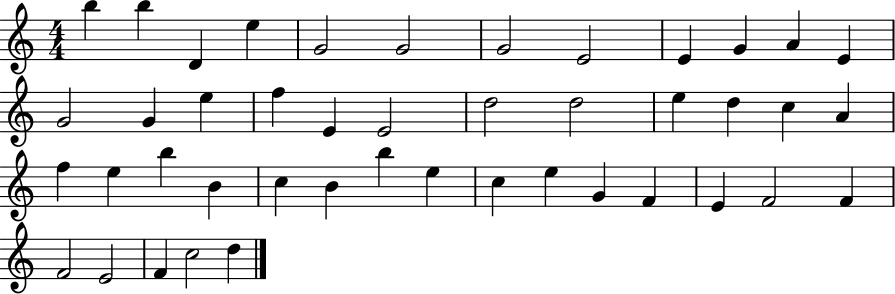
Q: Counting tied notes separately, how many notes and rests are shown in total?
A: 44